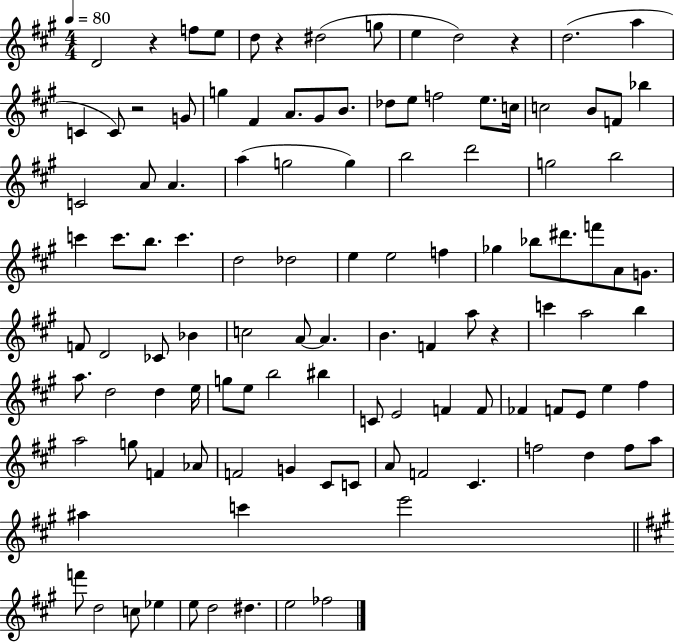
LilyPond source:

{
  \clef treble
  \numericTimeSignature
  \time 4/4
  \key a \major
  \tempo 4 = 80
  d'2 r4 f''8 e''8 | d''8 r4 dis''2( g''8 | e''4 d''2) r4 | d''2.( a''4 | \break c'4 c'8) r2 g'8 | g''4 fis'4 a'8. gis'8 b'8. | des''8 e''8 f''2 e''8. c''16 | c''2 b'8 f'8 bes''4 | \break c'2 a'8 a'4. | a''4( g''2 g''4) | b''2 d'''2 | g''2 b''2 | \break c'''4 c'''8. b''8. c'''4. | d''2 des''2 | e''4 e''2 f''4 | ges''4 bes''8 dis'''8. f'''8 a'8 g'8. | \break f'8 d'2 ces'8 bes'4 | c''2 a'8~ a'4. | b'4. f'4 a''8 r4 | c'''4 a''2 b''4 | \break a''8. d''2 d''4 e''16 | g''8 e''8 b''2 bis''4 | c'8 e'2 f'4 f'8 | fes'4 f'8 e'8 e''4 fis''4 | \break a''2 g''8 f'4 aes'8 | f'2 g'4 cis'8 c'8 | a'8 f'2 cis'4. | f''2 d''4 f''8 a''8 | \break ais''4 c'''4 e'''2 | \bar "||" \break \key a \major f'''8 d''2 c''8 ees''4 | e''8 d''2 dis''4. | e''2 fes''2 | \bar "|."
}